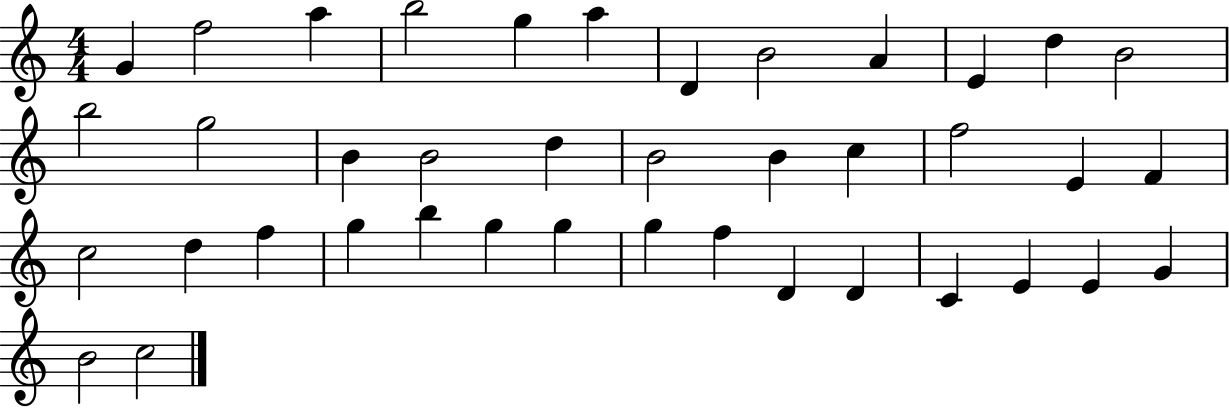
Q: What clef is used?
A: treble